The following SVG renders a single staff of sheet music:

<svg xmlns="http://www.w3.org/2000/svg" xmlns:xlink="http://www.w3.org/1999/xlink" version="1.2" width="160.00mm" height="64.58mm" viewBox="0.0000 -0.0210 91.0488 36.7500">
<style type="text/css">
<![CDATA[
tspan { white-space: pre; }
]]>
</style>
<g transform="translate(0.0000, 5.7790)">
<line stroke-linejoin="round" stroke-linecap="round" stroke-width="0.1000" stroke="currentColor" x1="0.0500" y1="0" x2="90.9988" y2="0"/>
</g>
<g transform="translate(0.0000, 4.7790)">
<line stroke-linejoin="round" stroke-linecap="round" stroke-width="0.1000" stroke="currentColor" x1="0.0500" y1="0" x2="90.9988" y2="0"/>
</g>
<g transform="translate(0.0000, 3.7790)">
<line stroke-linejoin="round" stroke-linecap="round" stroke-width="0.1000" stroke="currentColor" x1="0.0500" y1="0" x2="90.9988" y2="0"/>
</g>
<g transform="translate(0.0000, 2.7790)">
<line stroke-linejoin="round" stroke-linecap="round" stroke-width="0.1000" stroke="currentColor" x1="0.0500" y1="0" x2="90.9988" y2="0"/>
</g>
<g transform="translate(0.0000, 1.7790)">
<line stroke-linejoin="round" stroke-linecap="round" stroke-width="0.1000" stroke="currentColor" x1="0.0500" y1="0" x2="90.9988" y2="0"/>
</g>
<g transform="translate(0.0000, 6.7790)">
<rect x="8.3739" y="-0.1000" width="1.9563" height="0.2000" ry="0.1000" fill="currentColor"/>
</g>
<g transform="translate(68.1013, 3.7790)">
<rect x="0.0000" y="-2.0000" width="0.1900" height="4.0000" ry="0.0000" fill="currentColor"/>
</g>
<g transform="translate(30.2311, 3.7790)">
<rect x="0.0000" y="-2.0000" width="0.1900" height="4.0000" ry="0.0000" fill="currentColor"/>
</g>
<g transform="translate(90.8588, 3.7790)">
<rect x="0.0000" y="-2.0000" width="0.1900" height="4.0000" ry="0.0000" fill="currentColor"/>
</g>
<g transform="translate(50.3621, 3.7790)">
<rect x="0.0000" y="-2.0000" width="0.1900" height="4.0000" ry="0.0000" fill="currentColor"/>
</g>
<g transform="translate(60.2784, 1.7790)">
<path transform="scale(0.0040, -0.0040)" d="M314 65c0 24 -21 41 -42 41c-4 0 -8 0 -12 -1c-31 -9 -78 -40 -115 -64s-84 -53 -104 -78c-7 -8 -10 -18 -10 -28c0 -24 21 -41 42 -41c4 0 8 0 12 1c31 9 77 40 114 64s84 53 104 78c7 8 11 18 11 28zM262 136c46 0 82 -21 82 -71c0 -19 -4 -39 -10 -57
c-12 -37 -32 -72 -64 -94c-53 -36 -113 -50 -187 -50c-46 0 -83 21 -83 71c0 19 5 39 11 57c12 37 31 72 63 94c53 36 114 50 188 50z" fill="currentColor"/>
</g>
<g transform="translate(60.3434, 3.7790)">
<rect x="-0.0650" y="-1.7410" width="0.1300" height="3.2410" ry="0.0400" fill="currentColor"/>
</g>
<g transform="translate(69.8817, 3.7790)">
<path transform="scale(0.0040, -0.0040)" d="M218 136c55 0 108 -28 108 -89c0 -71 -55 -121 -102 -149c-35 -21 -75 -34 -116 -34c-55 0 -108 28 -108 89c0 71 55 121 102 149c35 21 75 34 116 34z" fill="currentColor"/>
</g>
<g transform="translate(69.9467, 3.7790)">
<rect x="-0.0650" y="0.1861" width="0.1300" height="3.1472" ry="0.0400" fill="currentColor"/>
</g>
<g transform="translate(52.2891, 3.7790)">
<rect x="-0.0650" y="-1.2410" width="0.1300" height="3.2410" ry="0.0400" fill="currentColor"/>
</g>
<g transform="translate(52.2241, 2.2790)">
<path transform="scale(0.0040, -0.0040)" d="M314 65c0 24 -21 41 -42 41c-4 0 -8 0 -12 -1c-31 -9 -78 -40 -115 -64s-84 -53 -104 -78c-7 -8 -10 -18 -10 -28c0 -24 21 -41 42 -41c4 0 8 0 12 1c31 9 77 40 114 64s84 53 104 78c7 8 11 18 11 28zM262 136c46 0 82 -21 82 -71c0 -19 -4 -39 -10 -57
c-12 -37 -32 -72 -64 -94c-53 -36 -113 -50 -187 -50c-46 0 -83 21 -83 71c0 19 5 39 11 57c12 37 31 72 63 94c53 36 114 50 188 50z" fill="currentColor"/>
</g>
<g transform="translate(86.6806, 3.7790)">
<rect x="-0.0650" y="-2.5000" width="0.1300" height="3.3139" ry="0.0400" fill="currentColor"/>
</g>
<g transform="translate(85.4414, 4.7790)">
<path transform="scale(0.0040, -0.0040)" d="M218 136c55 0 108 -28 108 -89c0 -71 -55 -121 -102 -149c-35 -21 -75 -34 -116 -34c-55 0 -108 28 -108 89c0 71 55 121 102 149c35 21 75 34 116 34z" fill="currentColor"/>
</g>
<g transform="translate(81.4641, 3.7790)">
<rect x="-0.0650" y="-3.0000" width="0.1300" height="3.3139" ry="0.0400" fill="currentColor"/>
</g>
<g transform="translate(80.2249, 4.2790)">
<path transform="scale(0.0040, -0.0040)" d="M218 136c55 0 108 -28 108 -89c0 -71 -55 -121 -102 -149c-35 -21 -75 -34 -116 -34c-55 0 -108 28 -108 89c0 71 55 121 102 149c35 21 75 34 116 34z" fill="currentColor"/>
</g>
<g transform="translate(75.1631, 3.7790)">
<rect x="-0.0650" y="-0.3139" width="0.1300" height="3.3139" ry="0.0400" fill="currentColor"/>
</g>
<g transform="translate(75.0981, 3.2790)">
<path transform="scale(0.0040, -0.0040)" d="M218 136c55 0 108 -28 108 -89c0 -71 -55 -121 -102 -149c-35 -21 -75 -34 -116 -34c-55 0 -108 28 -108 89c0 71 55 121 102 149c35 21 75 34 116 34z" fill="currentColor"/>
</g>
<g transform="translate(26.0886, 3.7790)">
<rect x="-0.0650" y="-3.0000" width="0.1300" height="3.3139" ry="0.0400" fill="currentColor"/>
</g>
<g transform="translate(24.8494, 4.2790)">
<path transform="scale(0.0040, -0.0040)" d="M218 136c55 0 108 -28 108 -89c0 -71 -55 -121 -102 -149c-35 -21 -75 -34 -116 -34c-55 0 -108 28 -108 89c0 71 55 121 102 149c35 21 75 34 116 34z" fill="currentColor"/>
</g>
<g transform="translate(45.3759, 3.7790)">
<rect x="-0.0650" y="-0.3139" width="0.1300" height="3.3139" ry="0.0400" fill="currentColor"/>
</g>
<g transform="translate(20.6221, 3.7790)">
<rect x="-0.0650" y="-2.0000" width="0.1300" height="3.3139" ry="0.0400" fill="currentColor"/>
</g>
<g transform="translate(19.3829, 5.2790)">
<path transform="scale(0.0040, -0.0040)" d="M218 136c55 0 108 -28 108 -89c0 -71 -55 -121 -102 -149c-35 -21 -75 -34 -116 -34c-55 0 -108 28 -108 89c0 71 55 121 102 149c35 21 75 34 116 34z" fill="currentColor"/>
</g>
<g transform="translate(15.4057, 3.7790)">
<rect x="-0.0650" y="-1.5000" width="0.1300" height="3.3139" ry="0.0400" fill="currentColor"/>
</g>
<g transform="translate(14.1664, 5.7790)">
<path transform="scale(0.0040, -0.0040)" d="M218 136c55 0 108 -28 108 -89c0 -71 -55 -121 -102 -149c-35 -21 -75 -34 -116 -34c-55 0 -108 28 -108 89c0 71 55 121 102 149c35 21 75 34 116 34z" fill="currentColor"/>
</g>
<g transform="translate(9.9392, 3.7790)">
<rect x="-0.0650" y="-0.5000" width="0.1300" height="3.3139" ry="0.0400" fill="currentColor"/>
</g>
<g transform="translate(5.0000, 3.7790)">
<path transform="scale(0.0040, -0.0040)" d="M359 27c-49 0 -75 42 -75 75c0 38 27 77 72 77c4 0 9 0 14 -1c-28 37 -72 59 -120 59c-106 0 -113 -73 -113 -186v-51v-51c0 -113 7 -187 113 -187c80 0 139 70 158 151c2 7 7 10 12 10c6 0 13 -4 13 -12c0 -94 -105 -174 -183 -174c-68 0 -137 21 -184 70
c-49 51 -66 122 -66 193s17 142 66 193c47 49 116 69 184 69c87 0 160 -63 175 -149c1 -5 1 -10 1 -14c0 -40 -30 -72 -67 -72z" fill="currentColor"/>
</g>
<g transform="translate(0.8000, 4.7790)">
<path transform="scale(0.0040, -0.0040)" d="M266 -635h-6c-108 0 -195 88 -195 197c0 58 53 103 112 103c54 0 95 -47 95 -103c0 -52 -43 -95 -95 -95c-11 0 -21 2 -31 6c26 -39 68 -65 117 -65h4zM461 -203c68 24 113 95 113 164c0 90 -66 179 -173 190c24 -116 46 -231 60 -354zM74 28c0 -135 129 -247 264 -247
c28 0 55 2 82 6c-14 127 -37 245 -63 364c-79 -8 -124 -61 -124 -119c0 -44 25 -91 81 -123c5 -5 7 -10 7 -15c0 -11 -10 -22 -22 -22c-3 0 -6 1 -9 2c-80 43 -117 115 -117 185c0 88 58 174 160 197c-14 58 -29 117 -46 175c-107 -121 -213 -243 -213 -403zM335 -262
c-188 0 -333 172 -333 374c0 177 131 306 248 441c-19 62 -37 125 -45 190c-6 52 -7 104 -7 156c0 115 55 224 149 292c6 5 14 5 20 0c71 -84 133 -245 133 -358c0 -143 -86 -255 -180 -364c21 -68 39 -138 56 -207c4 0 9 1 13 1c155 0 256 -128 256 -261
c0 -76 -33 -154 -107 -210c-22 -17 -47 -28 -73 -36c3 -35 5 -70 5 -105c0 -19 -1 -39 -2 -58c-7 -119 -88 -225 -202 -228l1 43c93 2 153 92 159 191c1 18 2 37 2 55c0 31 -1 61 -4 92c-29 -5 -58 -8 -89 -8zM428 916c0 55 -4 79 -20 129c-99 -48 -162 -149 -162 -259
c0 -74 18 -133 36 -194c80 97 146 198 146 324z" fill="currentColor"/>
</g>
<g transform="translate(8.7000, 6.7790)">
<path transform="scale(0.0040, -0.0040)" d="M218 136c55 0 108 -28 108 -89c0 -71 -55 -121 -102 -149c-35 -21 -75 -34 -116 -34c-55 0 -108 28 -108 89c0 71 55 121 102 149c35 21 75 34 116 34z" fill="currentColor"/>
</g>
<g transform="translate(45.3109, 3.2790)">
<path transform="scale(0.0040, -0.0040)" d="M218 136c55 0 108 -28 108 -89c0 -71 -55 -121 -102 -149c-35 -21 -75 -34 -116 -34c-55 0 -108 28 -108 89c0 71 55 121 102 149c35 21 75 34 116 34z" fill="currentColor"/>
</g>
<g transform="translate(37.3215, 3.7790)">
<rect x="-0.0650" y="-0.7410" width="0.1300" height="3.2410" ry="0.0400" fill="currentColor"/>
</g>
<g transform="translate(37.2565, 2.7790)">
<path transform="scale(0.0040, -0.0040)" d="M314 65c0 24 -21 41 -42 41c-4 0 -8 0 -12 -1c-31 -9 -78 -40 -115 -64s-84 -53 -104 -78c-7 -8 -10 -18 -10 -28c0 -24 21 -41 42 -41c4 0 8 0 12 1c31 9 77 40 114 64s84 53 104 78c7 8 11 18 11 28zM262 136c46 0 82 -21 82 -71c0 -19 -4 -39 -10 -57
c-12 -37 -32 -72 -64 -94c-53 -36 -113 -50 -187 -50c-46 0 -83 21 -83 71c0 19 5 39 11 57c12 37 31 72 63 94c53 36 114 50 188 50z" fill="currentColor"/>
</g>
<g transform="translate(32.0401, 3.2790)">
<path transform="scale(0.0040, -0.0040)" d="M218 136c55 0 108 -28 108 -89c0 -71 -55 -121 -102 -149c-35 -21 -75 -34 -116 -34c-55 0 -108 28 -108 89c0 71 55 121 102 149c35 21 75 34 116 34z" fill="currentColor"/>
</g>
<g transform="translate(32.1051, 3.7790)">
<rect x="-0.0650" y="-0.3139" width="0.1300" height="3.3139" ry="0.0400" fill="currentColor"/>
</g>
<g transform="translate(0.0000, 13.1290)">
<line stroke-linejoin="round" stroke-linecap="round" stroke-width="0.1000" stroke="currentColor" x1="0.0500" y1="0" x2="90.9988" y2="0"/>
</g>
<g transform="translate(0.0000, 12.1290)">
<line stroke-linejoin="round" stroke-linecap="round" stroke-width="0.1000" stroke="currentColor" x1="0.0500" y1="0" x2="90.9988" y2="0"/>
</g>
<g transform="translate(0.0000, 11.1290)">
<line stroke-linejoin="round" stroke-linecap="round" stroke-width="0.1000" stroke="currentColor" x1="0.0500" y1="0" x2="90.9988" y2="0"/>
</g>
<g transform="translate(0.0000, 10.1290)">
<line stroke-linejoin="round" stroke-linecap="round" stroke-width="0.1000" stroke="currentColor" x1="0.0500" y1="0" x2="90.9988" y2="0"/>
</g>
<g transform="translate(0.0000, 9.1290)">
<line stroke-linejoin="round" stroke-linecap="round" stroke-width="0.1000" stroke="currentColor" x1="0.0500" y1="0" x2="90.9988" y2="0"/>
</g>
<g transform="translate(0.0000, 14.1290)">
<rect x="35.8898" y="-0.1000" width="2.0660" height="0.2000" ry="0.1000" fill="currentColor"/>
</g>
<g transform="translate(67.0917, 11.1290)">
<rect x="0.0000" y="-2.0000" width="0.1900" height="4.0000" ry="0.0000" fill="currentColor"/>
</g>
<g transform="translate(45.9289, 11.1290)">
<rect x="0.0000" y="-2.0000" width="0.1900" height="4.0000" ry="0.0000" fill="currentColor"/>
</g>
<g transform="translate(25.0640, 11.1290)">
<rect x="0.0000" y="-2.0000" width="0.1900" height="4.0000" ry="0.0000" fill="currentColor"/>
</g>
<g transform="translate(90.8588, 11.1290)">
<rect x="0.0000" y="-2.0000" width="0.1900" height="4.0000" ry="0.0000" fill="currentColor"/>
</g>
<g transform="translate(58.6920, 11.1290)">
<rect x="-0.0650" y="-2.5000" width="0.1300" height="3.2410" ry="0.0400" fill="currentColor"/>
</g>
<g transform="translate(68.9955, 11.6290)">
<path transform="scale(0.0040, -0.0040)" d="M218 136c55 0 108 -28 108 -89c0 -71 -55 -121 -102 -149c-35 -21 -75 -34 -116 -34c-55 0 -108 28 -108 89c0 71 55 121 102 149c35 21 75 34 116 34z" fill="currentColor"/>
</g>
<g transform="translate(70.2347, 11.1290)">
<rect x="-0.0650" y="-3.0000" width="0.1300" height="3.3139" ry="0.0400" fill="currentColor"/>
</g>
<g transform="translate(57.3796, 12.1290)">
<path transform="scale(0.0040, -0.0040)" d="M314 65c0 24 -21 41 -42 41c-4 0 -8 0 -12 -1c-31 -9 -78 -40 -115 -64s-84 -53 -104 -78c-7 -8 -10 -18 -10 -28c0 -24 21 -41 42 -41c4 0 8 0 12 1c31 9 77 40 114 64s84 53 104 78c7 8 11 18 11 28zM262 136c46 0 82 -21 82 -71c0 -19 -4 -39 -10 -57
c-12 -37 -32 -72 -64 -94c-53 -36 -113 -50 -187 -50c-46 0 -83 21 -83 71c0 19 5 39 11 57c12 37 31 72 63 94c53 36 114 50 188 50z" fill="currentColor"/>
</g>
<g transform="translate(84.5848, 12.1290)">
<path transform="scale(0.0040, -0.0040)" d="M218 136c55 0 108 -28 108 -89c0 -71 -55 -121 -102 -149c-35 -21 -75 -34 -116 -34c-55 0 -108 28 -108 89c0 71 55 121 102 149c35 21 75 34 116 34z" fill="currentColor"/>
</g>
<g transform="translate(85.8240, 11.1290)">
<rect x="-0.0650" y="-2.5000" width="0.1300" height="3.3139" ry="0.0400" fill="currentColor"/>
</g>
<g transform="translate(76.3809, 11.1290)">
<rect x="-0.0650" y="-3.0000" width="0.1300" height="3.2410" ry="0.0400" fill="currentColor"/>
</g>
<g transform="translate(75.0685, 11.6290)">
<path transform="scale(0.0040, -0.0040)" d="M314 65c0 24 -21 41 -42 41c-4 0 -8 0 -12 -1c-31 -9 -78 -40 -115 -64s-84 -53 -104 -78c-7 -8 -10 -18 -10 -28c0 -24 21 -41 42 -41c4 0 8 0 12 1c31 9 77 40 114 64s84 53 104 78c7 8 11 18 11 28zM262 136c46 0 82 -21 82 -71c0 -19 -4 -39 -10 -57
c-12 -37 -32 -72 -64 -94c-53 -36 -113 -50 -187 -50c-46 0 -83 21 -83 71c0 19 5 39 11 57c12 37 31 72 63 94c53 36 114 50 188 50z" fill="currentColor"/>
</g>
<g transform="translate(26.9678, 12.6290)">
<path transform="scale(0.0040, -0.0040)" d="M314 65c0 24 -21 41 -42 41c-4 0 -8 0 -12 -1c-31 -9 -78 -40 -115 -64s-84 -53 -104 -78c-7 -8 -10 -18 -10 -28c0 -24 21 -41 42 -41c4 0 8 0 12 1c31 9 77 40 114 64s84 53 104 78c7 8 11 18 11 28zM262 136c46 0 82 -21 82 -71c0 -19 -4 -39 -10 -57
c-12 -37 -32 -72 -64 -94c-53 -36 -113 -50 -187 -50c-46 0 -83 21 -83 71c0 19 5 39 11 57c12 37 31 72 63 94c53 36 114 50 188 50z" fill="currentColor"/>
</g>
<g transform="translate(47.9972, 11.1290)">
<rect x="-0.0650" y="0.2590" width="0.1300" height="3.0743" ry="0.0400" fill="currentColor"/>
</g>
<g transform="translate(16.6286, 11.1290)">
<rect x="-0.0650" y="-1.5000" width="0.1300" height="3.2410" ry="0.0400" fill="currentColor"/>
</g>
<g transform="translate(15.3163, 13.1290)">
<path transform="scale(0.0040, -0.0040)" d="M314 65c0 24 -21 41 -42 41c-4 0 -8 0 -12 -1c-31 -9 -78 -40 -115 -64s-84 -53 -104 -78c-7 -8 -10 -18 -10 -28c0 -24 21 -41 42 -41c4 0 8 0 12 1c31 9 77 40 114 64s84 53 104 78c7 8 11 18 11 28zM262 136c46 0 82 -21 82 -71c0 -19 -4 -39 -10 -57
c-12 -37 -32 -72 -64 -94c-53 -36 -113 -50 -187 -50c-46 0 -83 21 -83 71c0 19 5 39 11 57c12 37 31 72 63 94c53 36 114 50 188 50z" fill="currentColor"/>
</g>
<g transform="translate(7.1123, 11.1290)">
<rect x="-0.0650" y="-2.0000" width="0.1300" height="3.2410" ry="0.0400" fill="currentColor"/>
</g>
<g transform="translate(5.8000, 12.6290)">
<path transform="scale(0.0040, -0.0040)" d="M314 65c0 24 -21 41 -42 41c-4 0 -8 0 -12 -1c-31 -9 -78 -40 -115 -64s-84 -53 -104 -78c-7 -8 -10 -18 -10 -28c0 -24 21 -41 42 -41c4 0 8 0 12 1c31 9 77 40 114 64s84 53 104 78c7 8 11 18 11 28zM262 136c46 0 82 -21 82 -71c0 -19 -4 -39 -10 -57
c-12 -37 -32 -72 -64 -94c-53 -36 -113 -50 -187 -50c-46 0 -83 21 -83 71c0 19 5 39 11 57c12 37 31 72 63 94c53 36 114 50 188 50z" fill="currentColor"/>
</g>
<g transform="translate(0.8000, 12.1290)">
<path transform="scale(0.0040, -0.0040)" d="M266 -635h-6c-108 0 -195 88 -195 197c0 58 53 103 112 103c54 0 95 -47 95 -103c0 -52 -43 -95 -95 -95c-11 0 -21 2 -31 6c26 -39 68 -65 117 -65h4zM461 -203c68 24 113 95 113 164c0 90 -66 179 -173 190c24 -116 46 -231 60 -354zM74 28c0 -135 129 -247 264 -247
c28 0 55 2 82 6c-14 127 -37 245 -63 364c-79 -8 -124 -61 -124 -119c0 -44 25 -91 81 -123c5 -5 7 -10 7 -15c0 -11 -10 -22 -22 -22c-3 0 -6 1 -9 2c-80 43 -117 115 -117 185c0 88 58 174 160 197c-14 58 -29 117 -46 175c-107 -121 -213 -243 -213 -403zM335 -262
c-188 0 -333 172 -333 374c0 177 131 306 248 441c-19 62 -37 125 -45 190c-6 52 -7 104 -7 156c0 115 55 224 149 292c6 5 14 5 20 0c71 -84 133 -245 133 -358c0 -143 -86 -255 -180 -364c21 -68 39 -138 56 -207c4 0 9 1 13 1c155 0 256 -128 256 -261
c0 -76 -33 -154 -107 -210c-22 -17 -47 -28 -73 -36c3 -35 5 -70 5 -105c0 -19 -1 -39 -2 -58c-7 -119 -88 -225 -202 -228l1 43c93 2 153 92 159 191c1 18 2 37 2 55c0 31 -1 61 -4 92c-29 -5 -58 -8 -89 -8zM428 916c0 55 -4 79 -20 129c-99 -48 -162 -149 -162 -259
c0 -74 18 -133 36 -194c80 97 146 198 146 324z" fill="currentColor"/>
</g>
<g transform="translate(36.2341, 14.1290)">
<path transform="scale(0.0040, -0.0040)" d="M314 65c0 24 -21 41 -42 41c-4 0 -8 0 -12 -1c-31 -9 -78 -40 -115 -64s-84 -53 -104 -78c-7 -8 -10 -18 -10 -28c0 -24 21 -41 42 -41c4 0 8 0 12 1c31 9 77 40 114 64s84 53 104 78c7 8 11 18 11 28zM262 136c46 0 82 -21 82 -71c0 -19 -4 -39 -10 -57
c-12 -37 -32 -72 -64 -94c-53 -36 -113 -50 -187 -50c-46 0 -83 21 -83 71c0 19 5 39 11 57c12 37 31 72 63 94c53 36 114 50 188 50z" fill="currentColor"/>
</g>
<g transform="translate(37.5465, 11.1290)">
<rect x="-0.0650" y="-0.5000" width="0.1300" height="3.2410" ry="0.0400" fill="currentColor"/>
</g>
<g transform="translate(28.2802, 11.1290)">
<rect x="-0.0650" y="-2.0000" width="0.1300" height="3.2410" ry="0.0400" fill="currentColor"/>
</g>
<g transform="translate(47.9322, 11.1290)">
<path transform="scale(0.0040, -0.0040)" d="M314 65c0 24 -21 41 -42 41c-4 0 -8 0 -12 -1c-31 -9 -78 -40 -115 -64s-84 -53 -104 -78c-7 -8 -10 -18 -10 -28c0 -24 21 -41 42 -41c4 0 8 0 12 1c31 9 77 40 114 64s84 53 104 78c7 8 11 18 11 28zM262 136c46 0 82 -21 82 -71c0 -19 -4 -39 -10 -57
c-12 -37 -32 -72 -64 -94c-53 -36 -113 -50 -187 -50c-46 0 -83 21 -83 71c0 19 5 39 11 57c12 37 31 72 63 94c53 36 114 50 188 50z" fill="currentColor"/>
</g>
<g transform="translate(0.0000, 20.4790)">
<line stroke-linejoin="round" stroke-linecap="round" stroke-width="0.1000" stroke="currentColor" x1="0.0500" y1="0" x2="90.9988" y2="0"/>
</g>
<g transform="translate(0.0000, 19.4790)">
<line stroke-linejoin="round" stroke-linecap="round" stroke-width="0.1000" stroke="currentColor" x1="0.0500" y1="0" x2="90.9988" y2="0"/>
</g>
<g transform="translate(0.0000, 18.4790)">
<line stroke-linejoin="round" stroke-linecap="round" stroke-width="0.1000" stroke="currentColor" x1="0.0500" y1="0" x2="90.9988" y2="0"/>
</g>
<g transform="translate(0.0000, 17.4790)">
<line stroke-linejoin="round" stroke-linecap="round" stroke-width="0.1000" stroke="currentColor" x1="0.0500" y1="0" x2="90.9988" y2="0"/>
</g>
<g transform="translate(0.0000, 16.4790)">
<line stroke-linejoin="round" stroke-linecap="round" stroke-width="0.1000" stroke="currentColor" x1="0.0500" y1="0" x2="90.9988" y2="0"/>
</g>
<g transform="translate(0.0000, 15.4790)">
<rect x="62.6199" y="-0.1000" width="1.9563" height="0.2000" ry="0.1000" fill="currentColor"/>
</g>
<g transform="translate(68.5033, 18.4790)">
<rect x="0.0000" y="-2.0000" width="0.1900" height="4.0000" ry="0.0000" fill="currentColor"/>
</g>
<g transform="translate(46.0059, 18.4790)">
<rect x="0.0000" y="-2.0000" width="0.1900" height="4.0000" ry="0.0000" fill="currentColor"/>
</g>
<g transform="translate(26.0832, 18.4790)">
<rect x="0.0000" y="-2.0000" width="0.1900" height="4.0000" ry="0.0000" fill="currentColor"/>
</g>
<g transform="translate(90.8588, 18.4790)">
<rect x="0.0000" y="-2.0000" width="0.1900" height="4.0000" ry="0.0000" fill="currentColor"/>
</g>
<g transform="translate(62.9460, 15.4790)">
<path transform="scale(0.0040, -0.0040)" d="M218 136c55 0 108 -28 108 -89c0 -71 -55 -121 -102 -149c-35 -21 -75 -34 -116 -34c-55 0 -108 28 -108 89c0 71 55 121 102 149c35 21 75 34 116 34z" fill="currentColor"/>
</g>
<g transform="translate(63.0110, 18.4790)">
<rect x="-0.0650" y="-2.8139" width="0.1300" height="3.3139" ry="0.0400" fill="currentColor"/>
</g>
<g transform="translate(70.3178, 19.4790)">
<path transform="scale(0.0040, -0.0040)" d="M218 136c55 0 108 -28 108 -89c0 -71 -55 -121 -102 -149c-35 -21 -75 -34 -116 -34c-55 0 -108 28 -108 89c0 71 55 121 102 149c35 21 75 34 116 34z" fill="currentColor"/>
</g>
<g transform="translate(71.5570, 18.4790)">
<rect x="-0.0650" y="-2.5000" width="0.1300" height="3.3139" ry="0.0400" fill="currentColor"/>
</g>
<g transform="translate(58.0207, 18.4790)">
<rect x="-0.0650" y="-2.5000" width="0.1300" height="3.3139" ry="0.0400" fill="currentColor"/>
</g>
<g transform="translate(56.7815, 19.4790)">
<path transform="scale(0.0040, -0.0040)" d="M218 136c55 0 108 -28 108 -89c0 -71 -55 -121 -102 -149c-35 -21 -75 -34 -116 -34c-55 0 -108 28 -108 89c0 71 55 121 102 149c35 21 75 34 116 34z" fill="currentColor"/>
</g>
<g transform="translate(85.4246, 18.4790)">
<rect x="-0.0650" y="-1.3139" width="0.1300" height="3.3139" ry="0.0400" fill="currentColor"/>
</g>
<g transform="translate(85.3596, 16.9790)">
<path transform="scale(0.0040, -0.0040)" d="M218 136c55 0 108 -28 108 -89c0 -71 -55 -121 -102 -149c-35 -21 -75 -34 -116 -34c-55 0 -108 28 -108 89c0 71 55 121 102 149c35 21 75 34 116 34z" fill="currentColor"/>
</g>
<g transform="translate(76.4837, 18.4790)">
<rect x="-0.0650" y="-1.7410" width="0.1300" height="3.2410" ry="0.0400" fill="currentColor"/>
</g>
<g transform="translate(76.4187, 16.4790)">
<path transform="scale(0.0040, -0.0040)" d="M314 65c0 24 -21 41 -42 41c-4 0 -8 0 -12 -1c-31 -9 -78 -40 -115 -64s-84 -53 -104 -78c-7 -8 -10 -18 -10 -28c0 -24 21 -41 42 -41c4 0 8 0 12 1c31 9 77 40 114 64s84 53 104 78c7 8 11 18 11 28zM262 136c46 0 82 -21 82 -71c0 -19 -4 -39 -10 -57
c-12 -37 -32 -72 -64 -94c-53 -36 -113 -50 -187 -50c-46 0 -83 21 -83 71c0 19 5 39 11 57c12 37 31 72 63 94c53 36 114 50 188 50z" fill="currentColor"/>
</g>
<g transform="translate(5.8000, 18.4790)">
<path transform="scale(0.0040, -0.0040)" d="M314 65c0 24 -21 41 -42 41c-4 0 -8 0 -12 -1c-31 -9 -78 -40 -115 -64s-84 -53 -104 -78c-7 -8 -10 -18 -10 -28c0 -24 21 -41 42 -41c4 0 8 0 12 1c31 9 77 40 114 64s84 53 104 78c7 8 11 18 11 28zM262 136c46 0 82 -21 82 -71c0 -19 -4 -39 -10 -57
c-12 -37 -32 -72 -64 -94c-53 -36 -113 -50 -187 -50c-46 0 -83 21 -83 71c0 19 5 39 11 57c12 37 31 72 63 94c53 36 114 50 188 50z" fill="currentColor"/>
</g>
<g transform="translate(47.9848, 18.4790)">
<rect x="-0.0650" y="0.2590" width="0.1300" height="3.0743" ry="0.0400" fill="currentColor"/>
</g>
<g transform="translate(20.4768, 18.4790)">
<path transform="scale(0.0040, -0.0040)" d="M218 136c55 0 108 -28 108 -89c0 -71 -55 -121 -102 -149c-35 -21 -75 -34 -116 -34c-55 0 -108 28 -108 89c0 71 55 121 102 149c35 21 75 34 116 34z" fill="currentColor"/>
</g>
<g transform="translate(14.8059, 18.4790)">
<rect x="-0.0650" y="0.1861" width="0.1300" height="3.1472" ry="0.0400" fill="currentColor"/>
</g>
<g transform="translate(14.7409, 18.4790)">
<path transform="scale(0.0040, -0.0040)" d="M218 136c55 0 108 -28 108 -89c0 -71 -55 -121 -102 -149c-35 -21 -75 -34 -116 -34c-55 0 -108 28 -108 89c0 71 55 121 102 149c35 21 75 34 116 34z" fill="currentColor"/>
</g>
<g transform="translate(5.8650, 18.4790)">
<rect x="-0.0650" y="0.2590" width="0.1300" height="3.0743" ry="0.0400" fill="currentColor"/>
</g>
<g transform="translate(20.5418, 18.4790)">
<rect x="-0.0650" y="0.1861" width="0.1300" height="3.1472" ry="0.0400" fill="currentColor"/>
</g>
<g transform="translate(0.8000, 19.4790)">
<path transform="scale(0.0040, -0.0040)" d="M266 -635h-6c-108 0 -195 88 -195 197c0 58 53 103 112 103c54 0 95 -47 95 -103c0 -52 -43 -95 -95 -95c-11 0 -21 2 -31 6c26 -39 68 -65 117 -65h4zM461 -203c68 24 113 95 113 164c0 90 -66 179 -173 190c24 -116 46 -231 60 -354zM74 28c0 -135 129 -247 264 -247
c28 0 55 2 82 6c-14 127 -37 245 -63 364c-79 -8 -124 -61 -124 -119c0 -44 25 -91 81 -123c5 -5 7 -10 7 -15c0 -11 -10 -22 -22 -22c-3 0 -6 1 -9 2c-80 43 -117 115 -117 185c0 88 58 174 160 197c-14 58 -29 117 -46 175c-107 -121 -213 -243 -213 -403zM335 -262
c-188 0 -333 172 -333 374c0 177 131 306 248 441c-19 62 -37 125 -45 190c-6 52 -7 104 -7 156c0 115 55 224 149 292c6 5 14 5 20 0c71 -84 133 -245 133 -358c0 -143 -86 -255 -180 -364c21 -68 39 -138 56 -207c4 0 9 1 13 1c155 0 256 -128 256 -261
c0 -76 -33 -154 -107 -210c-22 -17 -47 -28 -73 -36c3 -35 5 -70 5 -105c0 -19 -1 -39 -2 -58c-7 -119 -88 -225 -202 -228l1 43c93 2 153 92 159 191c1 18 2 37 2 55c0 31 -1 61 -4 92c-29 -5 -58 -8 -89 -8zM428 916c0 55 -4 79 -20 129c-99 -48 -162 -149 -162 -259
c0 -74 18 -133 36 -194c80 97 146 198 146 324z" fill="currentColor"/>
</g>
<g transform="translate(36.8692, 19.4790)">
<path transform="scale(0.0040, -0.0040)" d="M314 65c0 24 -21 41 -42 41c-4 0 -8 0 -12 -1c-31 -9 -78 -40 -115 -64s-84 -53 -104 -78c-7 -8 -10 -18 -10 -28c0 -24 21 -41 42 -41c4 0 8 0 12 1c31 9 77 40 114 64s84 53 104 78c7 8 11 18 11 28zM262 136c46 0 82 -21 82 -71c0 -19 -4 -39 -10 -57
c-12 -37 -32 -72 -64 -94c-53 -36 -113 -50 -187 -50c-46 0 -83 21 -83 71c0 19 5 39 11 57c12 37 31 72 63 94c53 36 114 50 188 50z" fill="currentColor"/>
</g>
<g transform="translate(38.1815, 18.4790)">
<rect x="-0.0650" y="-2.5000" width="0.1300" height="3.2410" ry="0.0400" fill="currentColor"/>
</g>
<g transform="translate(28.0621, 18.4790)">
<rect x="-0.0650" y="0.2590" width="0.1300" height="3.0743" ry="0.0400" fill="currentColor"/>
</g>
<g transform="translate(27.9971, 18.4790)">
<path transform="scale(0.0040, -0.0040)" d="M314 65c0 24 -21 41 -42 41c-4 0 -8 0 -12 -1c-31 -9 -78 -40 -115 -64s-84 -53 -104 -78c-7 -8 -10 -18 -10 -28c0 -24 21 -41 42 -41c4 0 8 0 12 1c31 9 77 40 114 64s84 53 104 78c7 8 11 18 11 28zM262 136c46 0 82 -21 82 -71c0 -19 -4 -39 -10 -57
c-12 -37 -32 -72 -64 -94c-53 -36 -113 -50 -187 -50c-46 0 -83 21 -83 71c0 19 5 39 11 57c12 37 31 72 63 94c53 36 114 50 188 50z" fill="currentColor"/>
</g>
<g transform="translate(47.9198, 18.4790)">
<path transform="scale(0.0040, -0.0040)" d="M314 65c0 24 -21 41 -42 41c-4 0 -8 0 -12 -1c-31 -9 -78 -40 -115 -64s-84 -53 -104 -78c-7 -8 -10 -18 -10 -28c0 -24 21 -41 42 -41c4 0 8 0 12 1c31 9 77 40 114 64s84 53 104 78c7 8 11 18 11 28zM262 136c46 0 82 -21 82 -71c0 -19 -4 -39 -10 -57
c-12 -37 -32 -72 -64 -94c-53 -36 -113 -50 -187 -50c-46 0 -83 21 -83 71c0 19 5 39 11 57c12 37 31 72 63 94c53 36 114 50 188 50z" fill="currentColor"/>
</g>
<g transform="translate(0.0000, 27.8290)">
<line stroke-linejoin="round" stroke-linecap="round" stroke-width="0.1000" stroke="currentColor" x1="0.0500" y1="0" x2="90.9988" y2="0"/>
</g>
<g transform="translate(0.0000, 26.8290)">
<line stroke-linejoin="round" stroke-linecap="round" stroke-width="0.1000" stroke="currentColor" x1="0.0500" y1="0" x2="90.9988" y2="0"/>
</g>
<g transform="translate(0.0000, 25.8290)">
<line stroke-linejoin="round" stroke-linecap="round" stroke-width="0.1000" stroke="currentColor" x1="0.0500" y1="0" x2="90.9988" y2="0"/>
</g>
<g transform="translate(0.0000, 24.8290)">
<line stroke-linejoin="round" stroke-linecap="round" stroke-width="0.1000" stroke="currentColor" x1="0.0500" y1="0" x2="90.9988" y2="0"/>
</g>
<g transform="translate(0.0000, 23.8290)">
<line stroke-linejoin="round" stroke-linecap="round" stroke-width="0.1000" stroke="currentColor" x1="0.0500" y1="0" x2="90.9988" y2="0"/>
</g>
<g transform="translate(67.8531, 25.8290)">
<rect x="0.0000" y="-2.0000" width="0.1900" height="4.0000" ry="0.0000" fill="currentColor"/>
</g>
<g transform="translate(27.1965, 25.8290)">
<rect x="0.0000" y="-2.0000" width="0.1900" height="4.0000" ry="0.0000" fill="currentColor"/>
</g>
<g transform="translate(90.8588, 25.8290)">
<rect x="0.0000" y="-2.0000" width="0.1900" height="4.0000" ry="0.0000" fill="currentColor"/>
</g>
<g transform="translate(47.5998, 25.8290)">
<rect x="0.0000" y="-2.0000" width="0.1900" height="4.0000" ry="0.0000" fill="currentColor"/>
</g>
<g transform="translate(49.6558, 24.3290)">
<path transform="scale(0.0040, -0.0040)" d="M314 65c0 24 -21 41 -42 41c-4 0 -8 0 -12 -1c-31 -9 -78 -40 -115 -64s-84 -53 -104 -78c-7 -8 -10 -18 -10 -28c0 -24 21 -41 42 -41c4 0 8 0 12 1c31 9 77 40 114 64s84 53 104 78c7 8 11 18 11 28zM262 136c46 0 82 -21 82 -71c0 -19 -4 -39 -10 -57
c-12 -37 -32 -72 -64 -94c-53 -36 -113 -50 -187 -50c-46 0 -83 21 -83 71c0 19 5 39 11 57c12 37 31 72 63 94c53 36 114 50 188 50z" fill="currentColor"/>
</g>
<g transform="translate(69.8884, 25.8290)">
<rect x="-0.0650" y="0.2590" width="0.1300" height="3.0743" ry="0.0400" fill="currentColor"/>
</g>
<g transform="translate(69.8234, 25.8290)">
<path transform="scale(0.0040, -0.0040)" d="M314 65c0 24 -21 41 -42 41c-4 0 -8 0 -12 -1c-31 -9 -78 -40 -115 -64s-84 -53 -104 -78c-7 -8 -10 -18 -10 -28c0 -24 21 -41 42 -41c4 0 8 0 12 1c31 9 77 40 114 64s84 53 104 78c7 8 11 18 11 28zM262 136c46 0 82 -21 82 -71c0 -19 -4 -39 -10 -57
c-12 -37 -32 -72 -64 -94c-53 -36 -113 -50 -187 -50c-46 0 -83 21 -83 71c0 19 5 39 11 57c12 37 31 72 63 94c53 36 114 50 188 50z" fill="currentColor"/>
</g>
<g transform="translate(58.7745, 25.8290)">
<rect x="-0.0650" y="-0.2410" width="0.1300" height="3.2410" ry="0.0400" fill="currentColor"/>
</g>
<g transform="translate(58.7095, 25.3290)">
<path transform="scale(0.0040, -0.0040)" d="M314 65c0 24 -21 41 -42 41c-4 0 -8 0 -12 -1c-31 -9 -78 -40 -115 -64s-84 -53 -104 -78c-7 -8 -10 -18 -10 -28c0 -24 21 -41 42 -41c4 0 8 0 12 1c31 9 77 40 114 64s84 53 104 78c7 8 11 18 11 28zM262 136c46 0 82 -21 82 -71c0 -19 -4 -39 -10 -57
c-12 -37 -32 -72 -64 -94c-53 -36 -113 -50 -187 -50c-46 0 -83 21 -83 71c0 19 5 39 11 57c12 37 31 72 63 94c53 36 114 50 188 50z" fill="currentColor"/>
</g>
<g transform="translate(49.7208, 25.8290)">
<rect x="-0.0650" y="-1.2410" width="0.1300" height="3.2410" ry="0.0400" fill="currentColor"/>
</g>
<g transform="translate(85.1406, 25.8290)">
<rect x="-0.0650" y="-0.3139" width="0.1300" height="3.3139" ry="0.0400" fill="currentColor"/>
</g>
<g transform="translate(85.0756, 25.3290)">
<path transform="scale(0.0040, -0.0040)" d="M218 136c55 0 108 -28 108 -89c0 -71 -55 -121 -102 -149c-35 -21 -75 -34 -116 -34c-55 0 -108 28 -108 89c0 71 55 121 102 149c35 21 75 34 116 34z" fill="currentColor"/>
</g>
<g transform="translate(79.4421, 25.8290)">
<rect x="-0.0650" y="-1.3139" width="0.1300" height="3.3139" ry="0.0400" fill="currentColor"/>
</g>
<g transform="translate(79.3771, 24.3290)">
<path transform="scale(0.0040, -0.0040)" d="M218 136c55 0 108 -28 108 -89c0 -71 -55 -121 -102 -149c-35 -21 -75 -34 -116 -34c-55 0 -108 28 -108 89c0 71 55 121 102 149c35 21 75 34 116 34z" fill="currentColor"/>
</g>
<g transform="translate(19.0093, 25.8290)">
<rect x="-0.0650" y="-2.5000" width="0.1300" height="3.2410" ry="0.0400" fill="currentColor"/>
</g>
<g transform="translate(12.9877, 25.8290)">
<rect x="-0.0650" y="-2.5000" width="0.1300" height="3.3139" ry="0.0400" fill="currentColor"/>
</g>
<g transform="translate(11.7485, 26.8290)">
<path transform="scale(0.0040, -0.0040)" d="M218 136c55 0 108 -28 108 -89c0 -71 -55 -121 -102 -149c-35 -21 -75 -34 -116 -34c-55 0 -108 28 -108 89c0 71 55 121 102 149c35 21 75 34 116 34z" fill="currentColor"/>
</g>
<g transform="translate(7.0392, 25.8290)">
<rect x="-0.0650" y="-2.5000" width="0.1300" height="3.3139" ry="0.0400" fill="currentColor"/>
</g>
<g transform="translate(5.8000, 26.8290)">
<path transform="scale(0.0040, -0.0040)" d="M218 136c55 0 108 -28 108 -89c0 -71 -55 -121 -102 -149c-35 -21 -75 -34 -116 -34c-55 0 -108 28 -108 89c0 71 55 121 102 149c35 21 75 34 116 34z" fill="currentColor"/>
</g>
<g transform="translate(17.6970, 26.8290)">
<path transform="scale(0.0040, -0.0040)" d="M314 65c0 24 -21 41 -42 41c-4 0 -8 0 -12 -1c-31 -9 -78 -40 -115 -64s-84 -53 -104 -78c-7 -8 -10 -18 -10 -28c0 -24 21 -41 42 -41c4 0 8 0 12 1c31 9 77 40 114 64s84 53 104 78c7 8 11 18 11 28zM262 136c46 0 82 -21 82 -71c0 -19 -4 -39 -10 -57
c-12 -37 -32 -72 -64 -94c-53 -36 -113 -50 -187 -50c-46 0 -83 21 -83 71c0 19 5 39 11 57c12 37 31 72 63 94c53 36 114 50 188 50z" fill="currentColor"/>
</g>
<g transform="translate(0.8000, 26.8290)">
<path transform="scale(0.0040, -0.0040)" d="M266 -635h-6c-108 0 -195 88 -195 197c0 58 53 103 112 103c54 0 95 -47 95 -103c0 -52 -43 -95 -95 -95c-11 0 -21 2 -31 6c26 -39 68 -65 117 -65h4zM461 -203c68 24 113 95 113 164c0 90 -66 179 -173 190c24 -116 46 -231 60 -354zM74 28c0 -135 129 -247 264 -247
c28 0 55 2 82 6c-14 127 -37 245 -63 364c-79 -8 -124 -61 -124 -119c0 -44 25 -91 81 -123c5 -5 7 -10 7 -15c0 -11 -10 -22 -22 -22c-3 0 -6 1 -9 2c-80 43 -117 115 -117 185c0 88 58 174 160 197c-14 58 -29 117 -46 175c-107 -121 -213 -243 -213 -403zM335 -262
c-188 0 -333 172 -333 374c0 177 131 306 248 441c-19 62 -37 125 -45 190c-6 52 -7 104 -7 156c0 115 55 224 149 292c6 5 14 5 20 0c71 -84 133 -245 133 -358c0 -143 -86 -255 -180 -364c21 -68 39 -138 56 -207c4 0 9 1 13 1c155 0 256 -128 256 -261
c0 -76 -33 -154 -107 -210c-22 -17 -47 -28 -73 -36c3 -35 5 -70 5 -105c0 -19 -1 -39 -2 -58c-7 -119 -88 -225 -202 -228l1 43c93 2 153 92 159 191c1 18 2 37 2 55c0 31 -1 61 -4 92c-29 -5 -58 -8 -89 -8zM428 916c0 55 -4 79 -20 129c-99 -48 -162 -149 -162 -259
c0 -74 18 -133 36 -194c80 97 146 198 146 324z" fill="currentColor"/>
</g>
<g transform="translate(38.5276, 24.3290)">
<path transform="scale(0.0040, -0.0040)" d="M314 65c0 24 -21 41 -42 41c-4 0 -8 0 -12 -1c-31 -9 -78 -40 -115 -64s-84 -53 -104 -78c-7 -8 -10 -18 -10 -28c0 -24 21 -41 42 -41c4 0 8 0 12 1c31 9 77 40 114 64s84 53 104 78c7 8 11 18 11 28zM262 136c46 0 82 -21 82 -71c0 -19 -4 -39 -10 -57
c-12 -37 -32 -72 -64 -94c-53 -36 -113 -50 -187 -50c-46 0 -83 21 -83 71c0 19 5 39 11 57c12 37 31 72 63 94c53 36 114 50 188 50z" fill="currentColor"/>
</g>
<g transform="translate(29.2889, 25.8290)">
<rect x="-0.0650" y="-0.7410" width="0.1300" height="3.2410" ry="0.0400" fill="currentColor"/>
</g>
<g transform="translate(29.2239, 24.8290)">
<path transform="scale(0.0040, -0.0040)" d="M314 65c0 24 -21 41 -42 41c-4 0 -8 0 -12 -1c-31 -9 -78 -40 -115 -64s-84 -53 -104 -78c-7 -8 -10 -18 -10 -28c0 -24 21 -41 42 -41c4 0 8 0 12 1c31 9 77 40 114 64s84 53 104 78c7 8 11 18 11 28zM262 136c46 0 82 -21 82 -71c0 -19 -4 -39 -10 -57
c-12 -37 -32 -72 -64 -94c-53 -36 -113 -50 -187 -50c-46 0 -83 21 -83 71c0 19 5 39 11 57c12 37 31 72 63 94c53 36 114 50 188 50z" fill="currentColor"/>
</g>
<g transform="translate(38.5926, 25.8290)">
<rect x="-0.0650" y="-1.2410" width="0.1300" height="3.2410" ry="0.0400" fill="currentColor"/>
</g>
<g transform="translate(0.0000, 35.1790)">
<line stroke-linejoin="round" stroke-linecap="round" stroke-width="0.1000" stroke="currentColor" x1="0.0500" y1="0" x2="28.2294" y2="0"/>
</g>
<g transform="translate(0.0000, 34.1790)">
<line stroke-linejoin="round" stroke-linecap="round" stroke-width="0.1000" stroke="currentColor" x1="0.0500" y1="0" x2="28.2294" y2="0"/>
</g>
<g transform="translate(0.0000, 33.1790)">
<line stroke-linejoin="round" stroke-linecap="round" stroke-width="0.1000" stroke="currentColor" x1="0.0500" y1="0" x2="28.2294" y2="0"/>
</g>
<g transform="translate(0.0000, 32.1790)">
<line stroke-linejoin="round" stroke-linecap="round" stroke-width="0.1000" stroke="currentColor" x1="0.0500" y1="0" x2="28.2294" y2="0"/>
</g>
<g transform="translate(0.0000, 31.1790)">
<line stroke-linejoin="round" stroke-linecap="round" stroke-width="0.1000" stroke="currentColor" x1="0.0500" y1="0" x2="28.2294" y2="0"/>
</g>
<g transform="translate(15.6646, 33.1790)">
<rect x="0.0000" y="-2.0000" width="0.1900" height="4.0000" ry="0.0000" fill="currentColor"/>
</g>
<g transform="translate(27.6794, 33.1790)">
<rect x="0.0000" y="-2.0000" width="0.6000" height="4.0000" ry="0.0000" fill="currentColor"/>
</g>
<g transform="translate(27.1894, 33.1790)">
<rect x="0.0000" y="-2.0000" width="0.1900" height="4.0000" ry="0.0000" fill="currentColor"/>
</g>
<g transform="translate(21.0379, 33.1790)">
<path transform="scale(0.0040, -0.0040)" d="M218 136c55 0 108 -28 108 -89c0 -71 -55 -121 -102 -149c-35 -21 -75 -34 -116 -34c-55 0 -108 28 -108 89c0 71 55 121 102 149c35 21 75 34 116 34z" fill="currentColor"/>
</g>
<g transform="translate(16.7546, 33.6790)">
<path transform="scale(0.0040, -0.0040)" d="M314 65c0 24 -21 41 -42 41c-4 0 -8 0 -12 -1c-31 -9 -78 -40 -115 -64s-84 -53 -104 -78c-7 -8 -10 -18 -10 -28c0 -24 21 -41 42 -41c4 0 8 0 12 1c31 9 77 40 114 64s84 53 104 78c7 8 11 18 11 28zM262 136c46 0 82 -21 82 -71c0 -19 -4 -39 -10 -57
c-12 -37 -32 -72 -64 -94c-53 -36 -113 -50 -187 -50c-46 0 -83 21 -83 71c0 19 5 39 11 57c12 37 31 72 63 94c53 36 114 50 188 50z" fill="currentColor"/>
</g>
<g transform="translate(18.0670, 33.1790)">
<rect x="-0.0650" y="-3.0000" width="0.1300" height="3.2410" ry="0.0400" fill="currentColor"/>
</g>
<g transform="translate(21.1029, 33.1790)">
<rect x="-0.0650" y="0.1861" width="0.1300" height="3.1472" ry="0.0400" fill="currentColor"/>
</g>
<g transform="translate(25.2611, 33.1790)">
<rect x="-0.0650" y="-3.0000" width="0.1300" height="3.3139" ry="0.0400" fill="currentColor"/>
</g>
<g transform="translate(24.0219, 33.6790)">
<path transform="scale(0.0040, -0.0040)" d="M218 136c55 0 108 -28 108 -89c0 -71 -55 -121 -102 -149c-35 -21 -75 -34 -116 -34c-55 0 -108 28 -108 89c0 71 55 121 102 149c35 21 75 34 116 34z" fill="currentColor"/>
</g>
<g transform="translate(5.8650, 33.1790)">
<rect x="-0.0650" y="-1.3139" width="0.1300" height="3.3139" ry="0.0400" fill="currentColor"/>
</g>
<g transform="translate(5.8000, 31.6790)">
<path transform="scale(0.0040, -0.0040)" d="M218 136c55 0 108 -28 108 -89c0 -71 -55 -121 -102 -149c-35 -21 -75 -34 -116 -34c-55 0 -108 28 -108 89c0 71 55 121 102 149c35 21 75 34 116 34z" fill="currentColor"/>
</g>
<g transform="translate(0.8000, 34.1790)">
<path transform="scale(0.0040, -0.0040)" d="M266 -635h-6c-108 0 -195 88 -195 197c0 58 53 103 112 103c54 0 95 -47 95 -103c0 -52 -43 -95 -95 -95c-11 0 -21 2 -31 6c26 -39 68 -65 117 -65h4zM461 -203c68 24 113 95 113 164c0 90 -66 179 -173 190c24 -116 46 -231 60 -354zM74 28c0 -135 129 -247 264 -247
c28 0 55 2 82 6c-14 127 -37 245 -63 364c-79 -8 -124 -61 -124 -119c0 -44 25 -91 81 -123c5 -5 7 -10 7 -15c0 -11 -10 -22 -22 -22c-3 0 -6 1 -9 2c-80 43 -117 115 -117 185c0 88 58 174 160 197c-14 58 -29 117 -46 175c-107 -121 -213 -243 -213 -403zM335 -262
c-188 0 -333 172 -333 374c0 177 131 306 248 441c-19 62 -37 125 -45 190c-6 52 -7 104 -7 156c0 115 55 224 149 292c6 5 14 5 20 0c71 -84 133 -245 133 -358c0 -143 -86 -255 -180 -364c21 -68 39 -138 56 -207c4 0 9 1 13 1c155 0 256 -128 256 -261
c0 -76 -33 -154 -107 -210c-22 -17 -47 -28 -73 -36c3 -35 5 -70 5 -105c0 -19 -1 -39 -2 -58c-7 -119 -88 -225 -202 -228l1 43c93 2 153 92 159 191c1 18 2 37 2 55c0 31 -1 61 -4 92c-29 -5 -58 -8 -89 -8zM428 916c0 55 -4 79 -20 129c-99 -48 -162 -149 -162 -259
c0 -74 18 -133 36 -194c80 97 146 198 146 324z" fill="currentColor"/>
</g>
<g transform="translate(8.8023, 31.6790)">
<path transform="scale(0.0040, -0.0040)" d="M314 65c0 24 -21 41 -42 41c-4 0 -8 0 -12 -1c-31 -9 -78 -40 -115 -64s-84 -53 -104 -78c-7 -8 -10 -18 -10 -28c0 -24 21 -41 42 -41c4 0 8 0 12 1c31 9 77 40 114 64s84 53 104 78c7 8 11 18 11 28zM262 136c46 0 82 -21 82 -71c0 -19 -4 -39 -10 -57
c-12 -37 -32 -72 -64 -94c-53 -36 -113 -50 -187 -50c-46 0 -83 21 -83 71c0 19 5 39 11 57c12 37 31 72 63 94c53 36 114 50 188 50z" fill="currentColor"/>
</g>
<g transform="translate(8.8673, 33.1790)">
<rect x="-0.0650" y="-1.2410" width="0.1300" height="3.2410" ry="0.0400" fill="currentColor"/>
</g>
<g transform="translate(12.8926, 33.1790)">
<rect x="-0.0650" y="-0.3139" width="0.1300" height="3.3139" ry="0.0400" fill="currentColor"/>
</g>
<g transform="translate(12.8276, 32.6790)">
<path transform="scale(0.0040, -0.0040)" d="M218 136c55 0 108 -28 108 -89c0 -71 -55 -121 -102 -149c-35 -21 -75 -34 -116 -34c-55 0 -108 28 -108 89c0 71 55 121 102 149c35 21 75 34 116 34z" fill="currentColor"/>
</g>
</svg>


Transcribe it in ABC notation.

X:1
T:
M:C
L:1/8
K:C
C2 E2 F2 A2 | c2 d4 c2 | e4 f4 | B2 c2 A2 G2 |
F4 E4 | F4 C4 | B4 G4 | A2 A4 G2 |
B4 B2 B2 | B4 G4 | B4 G2 a2 | G2 f4 e2 |
G2 G2 G4 | d4 e4 | e4 c4 | B4 e2 c2 |
e2 e4 c2 | A4 B2 A2 |]